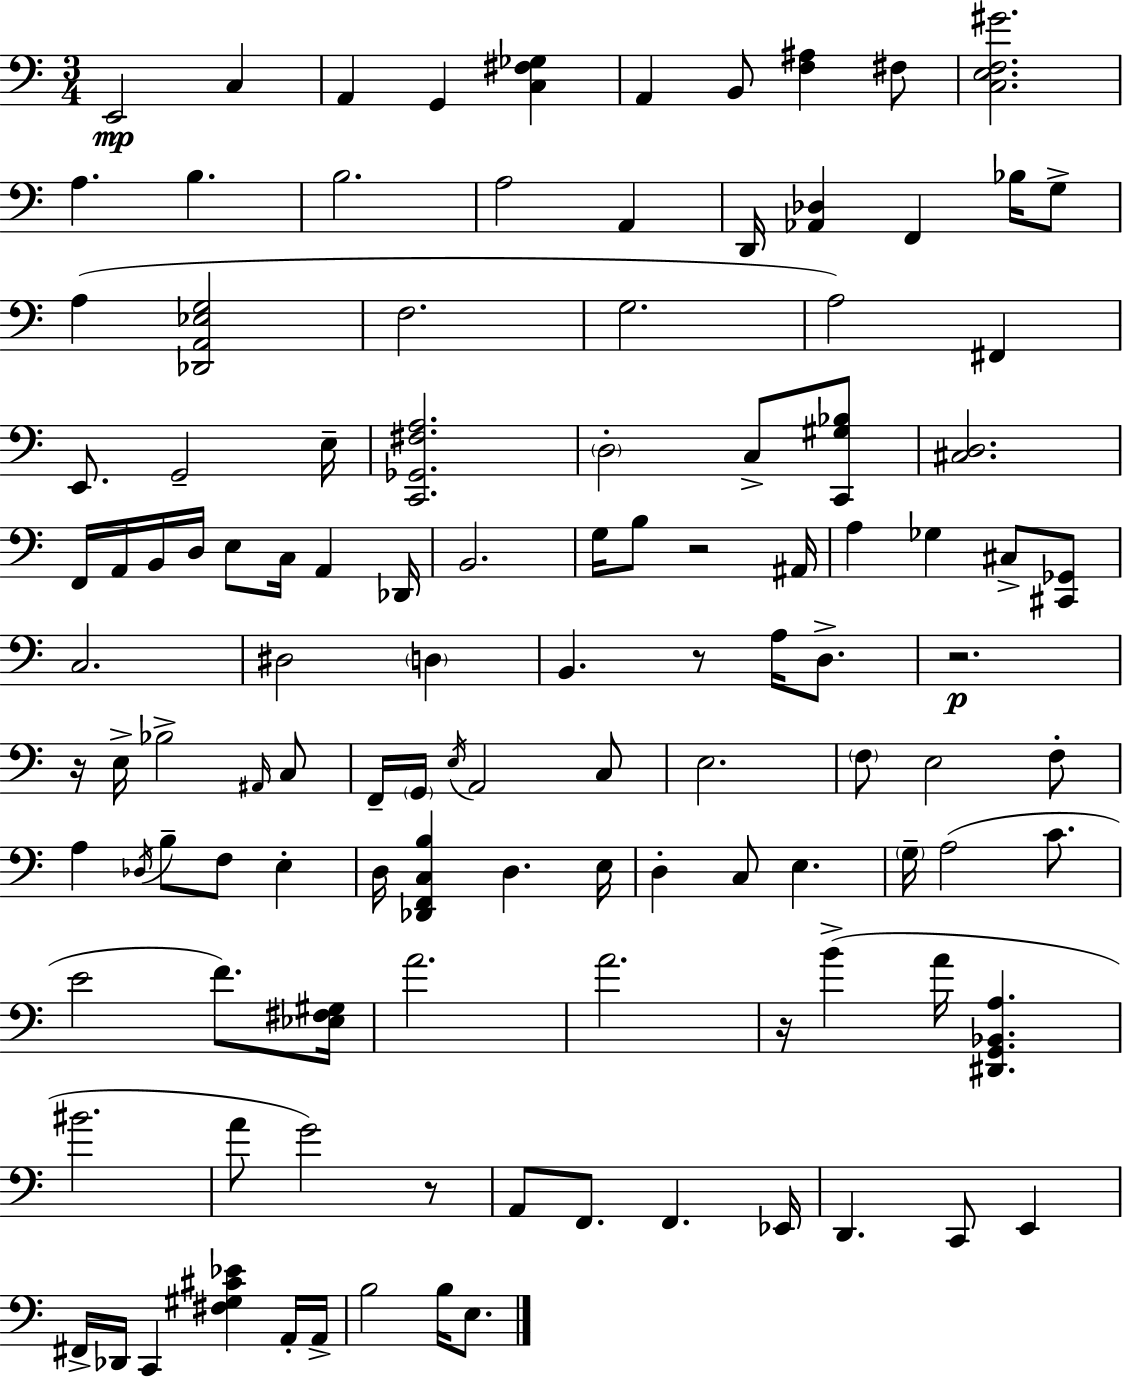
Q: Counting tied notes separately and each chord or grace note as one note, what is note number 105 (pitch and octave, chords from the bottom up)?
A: C2